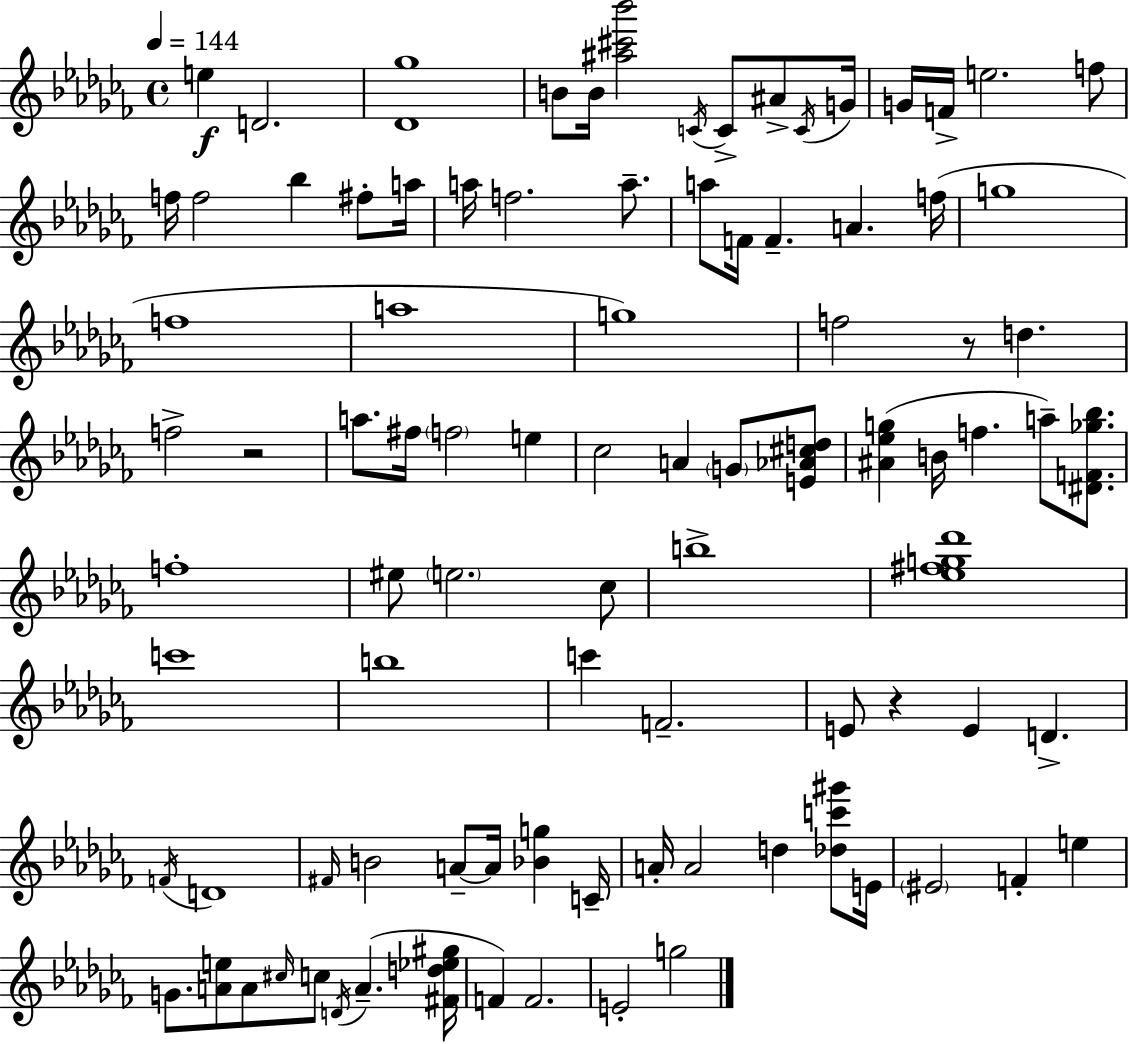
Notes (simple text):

E5/q D4/h. [Db4,Gb5]/w B4/e B4/s [A#5,C#6,Bb6]/h {C4/s} C4/e A#4/e {C4/s} G4/s G4/s F4/s E5/h. F5/e F5/s F5/h Bb5/q F#5/e A5/s A5/s F5/h. A5/e. A5/e F4/s F4/q. A4/q. F5/s G5/w F5/w A5/w G5/w F5/h R/e D5/q. F5/h R/h A5/e. F#5/s F5/h E5/q Cb5/h A4/q G4/e [E4,Ab4,C#5,D5]/e [A#4,Eb5,G5]/q B4/s F5/q. A5/e [D#4,F4,Gb5,Bb5]/e. F5/w E#5/e E5/h. Cb5/e B5/w [Eb5,F#5,G5,Db6]/w C6/w B5/w C6/q F4/h. E4/e R/q E4/q D4/q. {F4/s} D4/w {F#4/s} B4/h A4/e A4/s [Bb4,G5]/q C4/s A4/s A4/h D5/q [Db5,C6,G#6]/e E4/s E#4/h F4/q E5/q G4/e. [A4,E5]/e A4/e {C#5/s} C5/e {D4/s} A4/q. [F#4,D5,Eb5,G#5]/s F4/q F4/h. E4/h G5/h